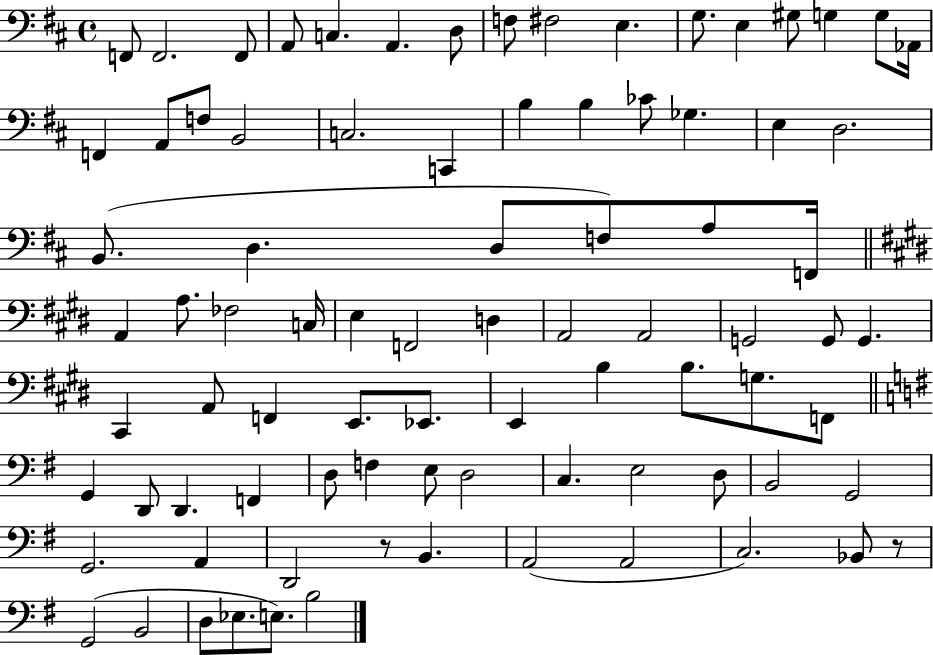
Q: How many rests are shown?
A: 2